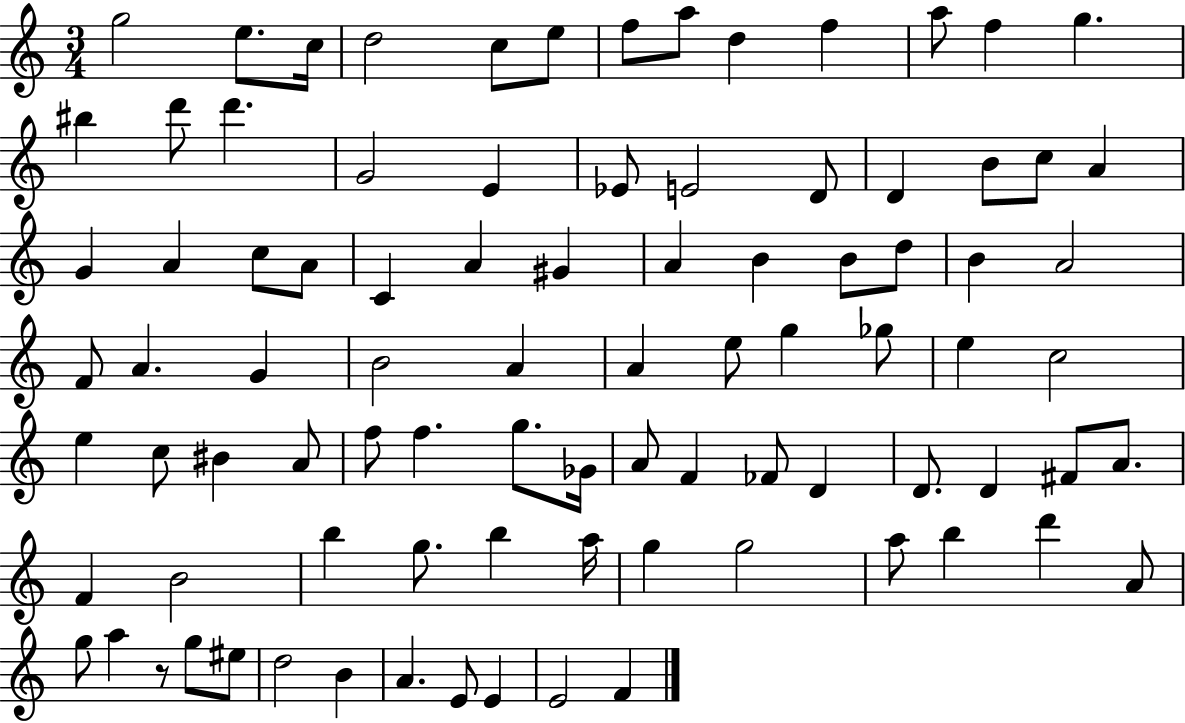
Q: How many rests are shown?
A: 1